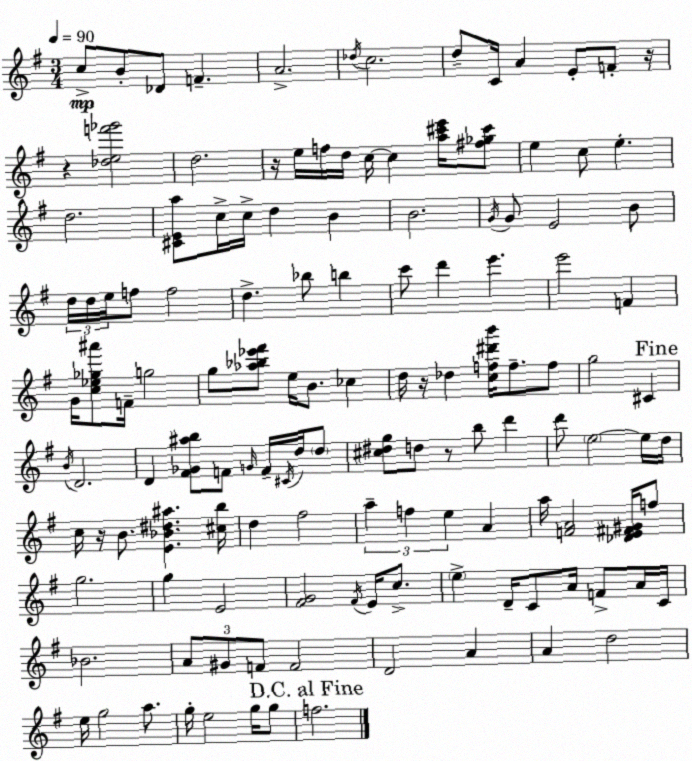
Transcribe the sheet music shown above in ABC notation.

X:1
T:
M:3/4
L:1/8
Q:1/4=90
K:G
!mp!!accent!c .B _D !tenuto!=F3 | !accent!A6 | {/_d/2} c6 | !tenuto!d C/2 A2 .E .=F z/2 |
z2 [_de=f'_g']4 | d6 | z/2 e/2 =f/2 d/2 c/2- c2 [a^c'e']/2 [^f_g^c'] | e2 c .e3 |
d6 | [^CEa] !accent!=c/2 !accent!=c/2 d2 B2 | B6 | {/G/2} G E4 B |
(3d/2 d/2 e/2 =f =f4 | !accent!d3 _b =b2 | c' d'2 e'3 | e'4 =F2 |
G/2 [c_e_g^a'] !tenuto!=F/2 =g4 | g [_a_b_e'f'] =e/2 =B3/2 _c2 | d/2 z/2 _d2 [c=f^d'b']/2 !tenuto!=f3/2 =f | g4 ^C2 "^Fine"|
{/B/2} D6 | D2 [F_G^ab] =F {=G/2} !tenuto!=F/2 {/^C/2} d/2 d | [^c^dg] =d z b =d'2 | d' e4- e/2 d/2 |
c/2 z/2 B3/2 [E_B^d^a]3 [^c=b]/2 | d2 f4 | (3!tenuto!a2 =f2 e2 A2 | a/2 [=FA]4 [_DE^F^G]/2 =f |
g6 | g2 E4 | [FG]4 {/F/2} E/2 !accent!c3/2 | !accent!e2 !tenuto!D/2 C A/2 !accent!=F A/2 C/2 |
_B6 | (3A ^G =F =F4 | D4 A2 | A2 d4 |
e/2 g4 a3/2 | .g/2 e4 g/2 g | =f6 "^D.C. al Fine"|]